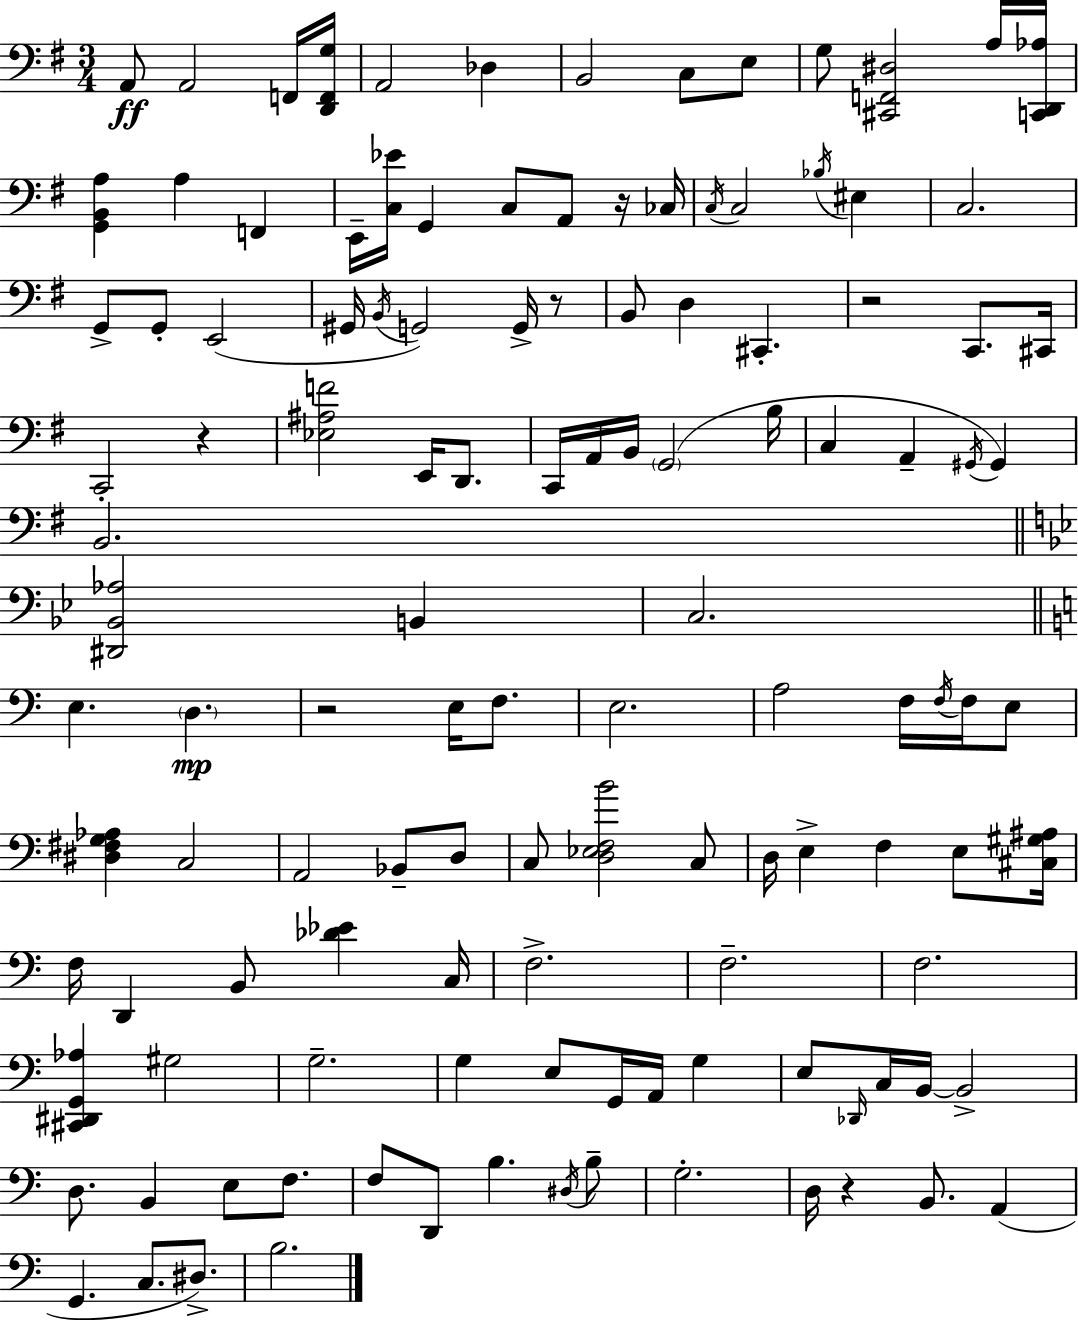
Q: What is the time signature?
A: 3/4